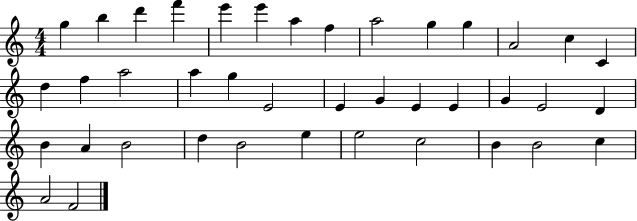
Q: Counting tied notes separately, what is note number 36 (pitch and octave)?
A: B4